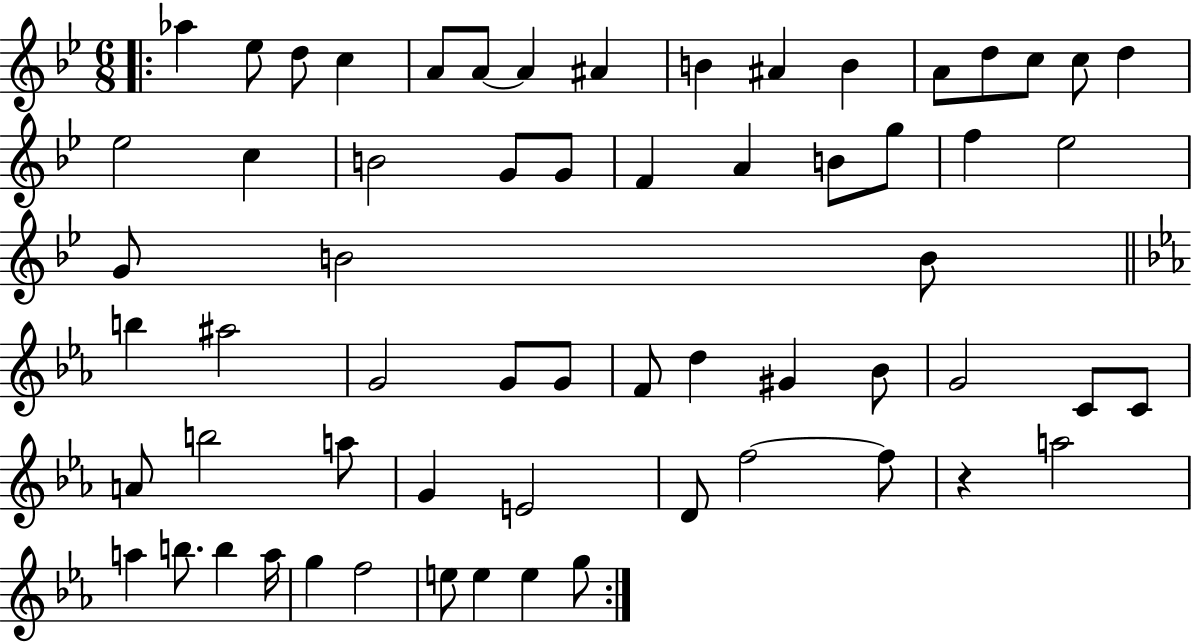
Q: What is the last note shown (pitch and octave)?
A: G5